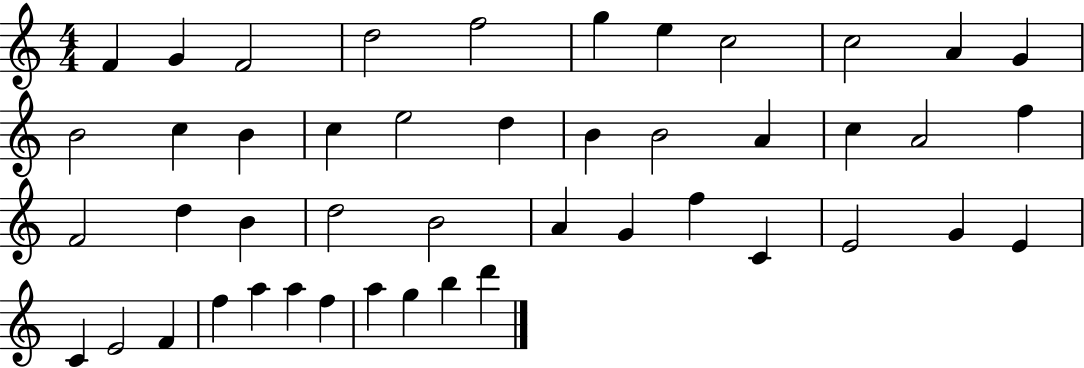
X:1
T:
M:4/4
L:1/8
K:C
F2 G2 F4 | d4 f4 | g2 e2 c4 | c4 A2 G2 |
B4 c2 B2 | c2 e4 d2 | B2 B4 A2 | c2 A4 f2 |
F4 d2 B2 | d4 B4 | A2 G2 f2 C2 | E4 G2 E2 |
C2 E4 F2 | f2 a2 a2 f2 | a2 g2 b2 d'2 |]